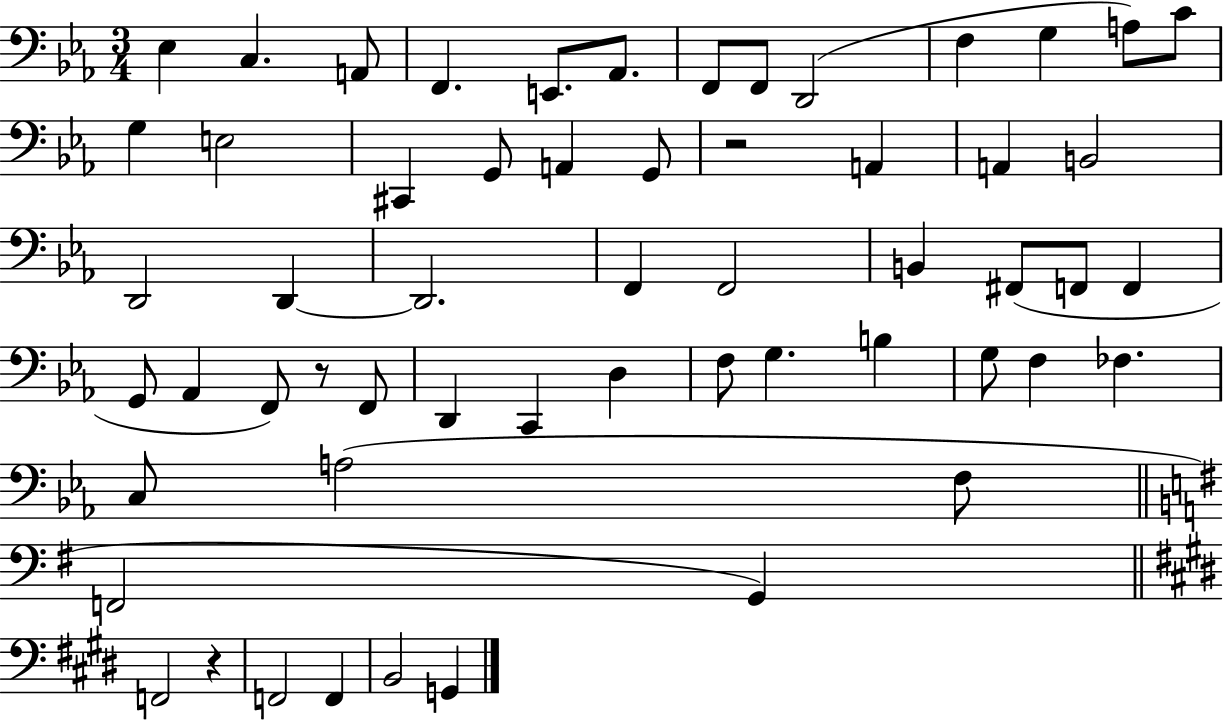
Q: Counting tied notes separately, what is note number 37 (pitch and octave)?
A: C2